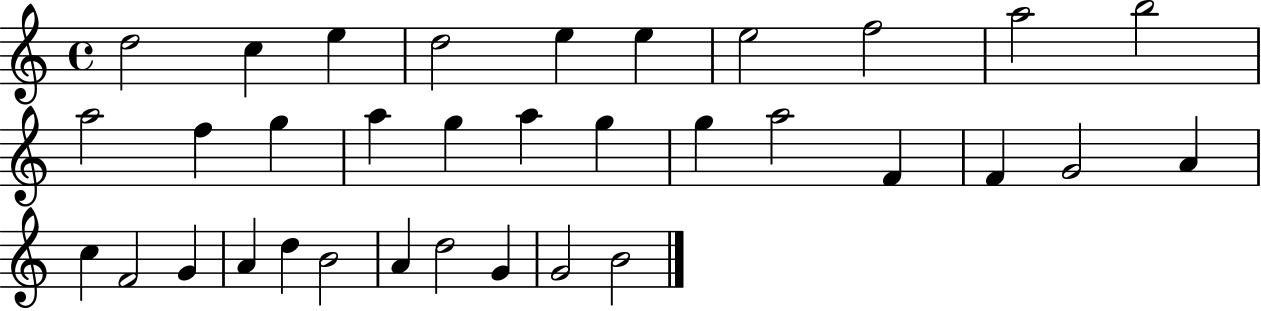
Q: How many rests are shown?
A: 0